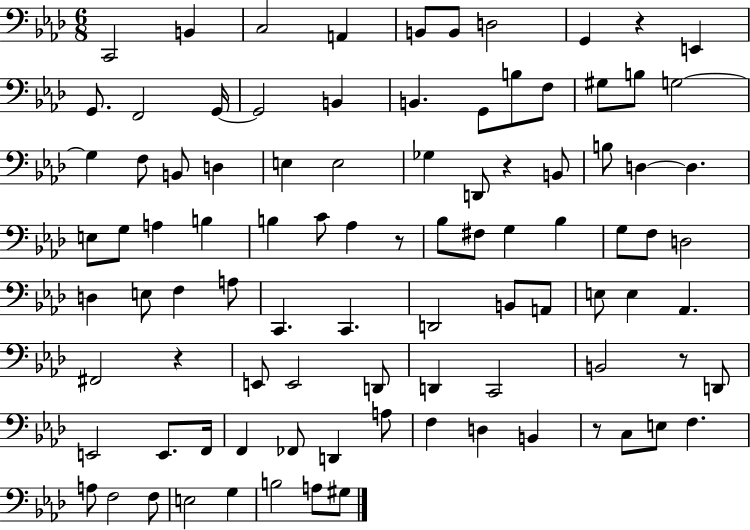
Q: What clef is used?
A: bass